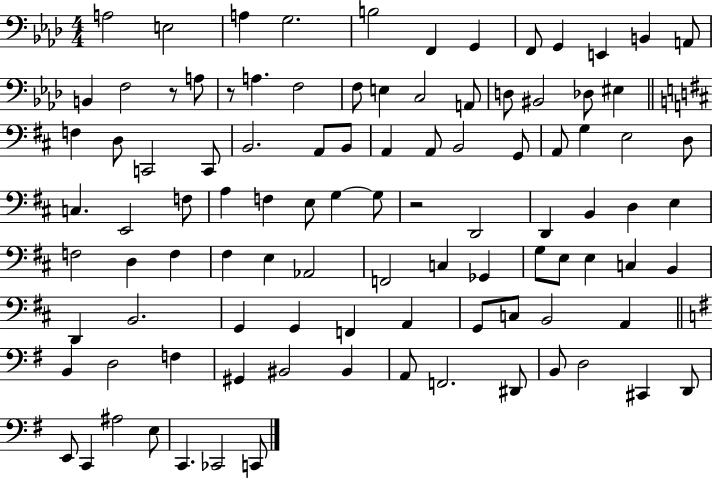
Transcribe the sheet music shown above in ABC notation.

X:1
T:
M:4/4
L:1/8
K:Ab clef=bass
=A,4 =E,4 | =A,2 G,6 | =B,4 F,,2 G,,2 | F,, G,,2 =E,,2 =B,,2 =A,, |
=B,,2 F,4 z =A, | z =A,3 F,4 | F, =E,2 C,4 =A,, | =D, ^B,,4 _D, ^E,2 ||
K:D clef=bass
=F,2 D, =C,,4 =C,, | B,,6 A,, B,, | A,,2 A,, B,,4 G,, | A,, G,2 E,4 D, |
=C,3 E,,4 =F, | A,2 =F,2 E, G,2- G, | z4 D,,4 | D,,2 B,,2 D,2 E,2 |
=F,4 D,2 =F,2 | F,2 E,2 _A,,4 | =F,,4 =C,2 _G,,2 | G, E, E,2 =C,2 B,,2 |
D,,2 B,,6 | G,,2 G,,2 =F,,2 A,,2 | G,, =C, B,,4 A,,2 ||
K:G clef=bass
B,,2 D,4 =F,2 | ^G,,2 ^B,,4 ^B,,2 | A,, =F,,6 ^D,, | B,, D,4 ^C,,2 D,, |
E,, C,,2 ^A,4 E, | C,,3 _C,,4 =C,, |]